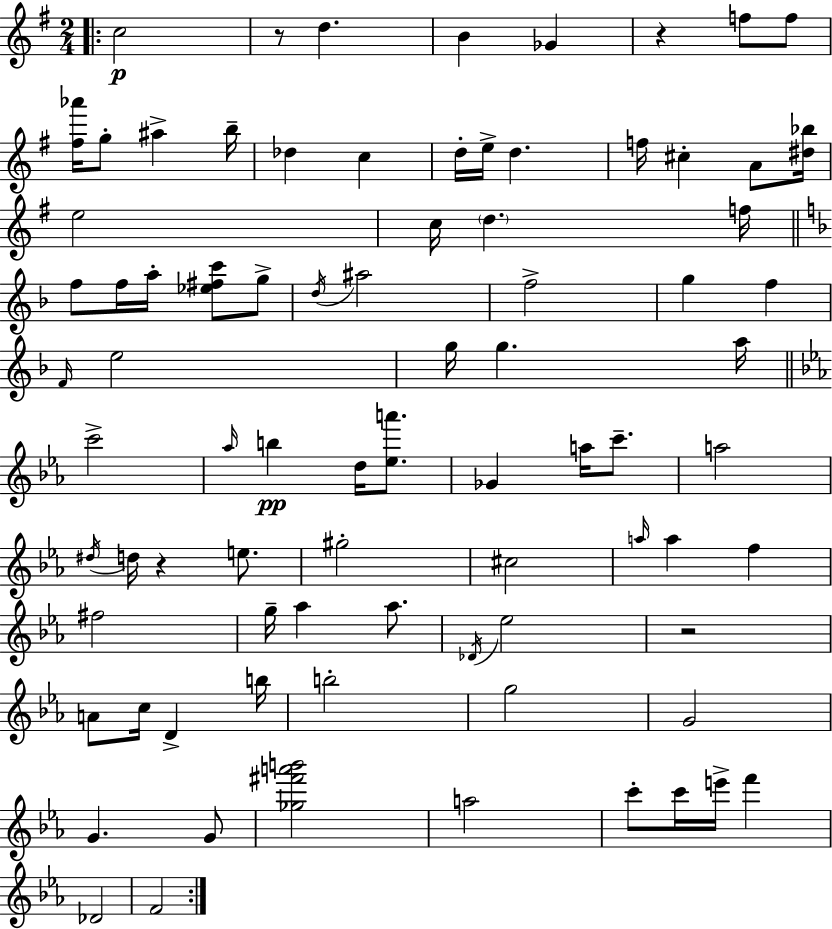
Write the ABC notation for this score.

X:1
T:
M:2/4
L:1/8
K:Em
|: !p!c4 | z d3 | B2 _G2 | z2 =f =f |
[f_a']/2 .g !accent!^a2 !tenuto!b/2 | _d2 c2 | .d/2 !accent!e/2 d3 | =f/2 .^c2 A [^d_b]/2 |
e4 | c/2 d3 =f/2 ||
K:Dm
f f/2 .a/2 [_e^fc'] !accent!g | {/d/2} ^a4 | !accent!f4 | g2 f2 |
{F/2} e4 | g/2 g3 a/2 ||
K:Eb
!accent!c'4 | {a/2} !pp!=b2 d/2 [e=a']3/2 | _G2 =a/2 !tenuto!c'3/2 | =a4 |
{/^d/2} =d/2 z2 =e3/2 | .^g4 | ^c4 | {=a/2} =a2 f2 |
^f4 | !tenuto!g/2 a2 a3/2 | {/_D/2} e4 | z4 |
=A c/2 !accent!D2 =b/2 | .=b4 | g4 | G4 |
G3 G | [_g^f'=a'=b']4 | =a4 | .c' c'/2 !accent!=e'/2 f'2 |
_D4 | F4 :|